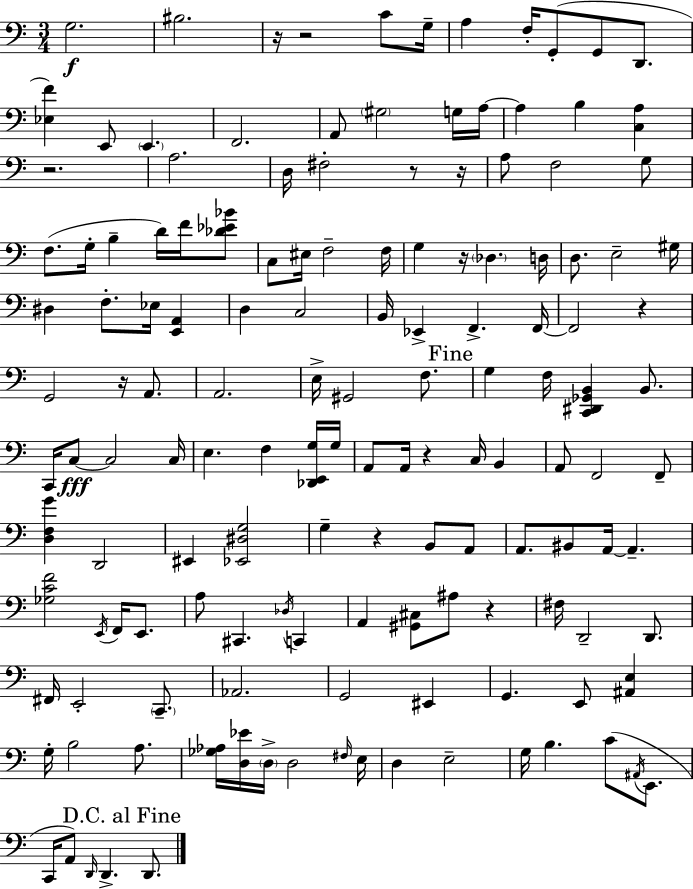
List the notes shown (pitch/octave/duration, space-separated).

G3/h. B#3/h. R/s R/h C4/e G3/s A3/q F3/s G2/e G2/e D2/e. [Eb3,F4]/q E2/e E2/q. F2/h. A2/e G#3/h G3/s A3/s A3/q B3/q [C3,A3]/q R/h. A3/h. D3/s F#3/h R/e R/s A3/e F3/h G3/e F3/e. G3/s B3/q D4/s F4/s [Db4,Eb4,Bb4]/e C3/e E#3/s F3/h F3/s G3/q R/s Db3/q. D3/s D3/e. E3/h G#3/s D#3/q F3/e. Eb3/s [E2,A2]/q D3/q C3/h B2/s Eb2/q F2/q. F2/s F2/h R/q G2/h R/s A2/e. A2/h. E3/s G#2/h F3/e. G3/q F3/s [C2,D#2,Gb2,B2]/q B2/e. C2/s C3/e C3/h C3/s E3/q. F3/q [Db2,E2,G3]/s G3/s A2/e A2/s R/q C3/s B2/q A2/e F2/h F2/e [D3,F3,G4]/q D2/h E#2/q [Eb2,D#3,G3]/h G3/q R/q B2/e A2/e A2/e. B#2/e A2/s A2/q. [Gb3,C4,F4]/h {E2/s} F2/s E2/e. A3/e C#2/q. {Db3/s} C2/q A2/q [G#2,C#3]/e A#3/e R/q F#3/s D2/h D2/e. F#2/s E2/h C2/e. Ab2/h. G2/h E#2/q G2/q. E2/e [A#2,E3]/q G3/s B3/h A3/e. [Gb3,Ab3]/s [D3,Eb4]/s D3/s D3/h {F#3/s} E3/s D3/q E3/h G3/s B3/q. C4/e {A#2/s} E2/e. C2/s A2/e {D2/s} D2/q. D2/e.